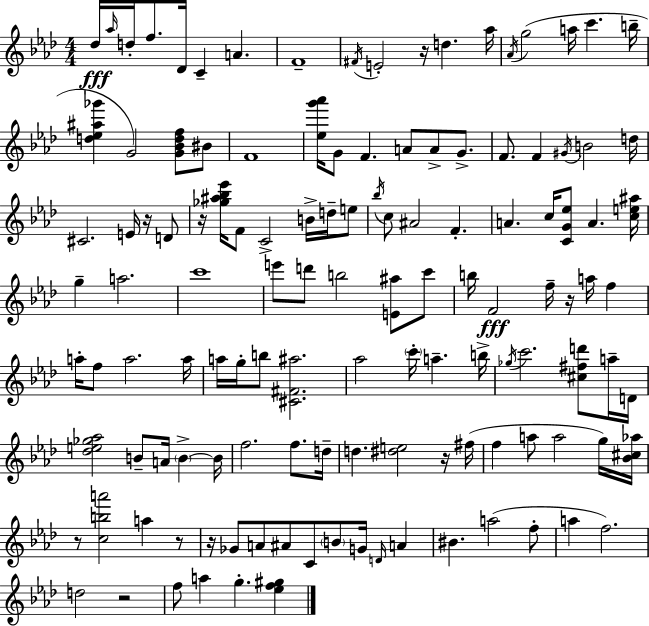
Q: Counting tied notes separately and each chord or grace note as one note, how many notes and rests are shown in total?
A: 126